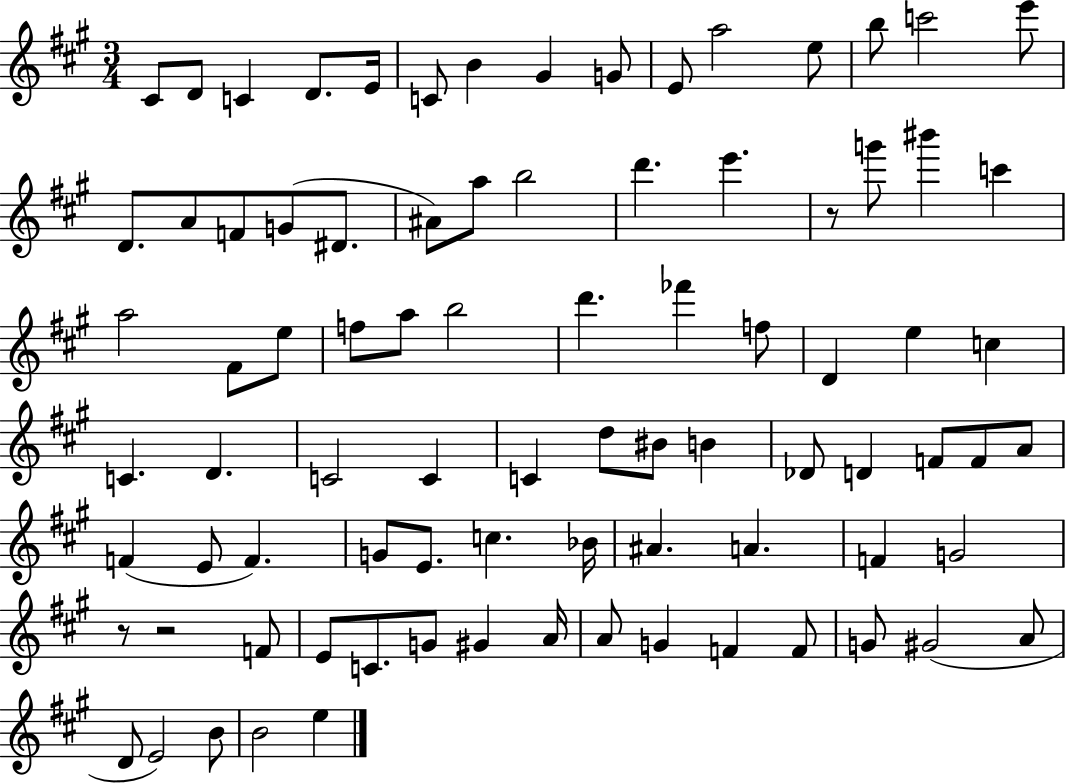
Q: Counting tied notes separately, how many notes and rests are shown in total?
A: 85